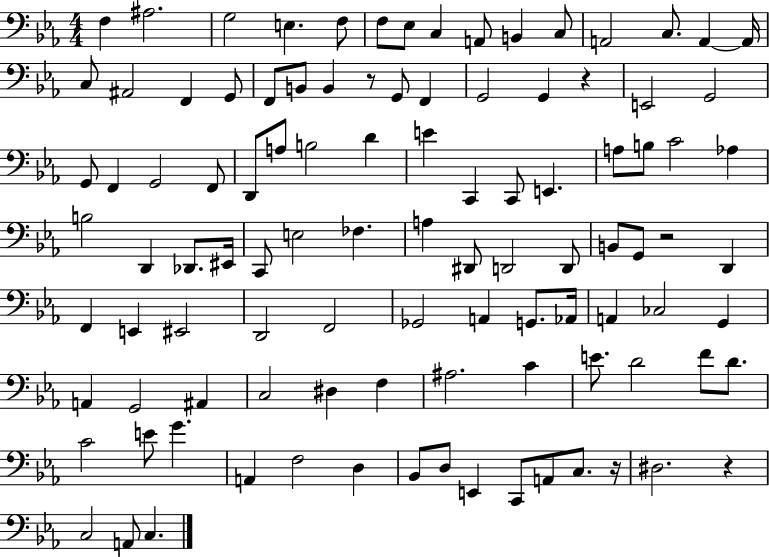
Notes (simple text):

F3/q A#3/h. G3/h E3/q. F3/e F3/e Eb3/e C3/q A2/e B2/q C3/e A2/h C3/e. A2/q A2/s C3/e A#2/h F2/q G2/e F2/e B2/e B2/q R/e G2/e F2/q G2/h G2/q R/q E2/h G2/h G2/e F2/q G2/h F2/e D2/e A3/e B3/h D4/q E4/q C2/q C2/e E2/q. A3/e B3/e C4/h Ab3/q B3/h D2/q Db2/e. E#2/s C2/e E3/h Fb3/q. A3/q D#2/e D2/h D2/e B2/e G2/e R/h D2/q F2/q E2/q E#2/h D2/h F2/h Gb2/h A2/q G2/e. Ab2/s A2/q Cb3/h G2/q A2/q G2/h A#2/q C3/h D#3/q F3/q A#3/h. C4/q E4/e. D4/h F4/e D4/e. C4/h E4/e G4/q. A2/q F3/h D3/q Bb2/e D3/e E2/q C2/e A2/e C3/e. R/s D#3/h. R/q C3/h A2/e C3/q.